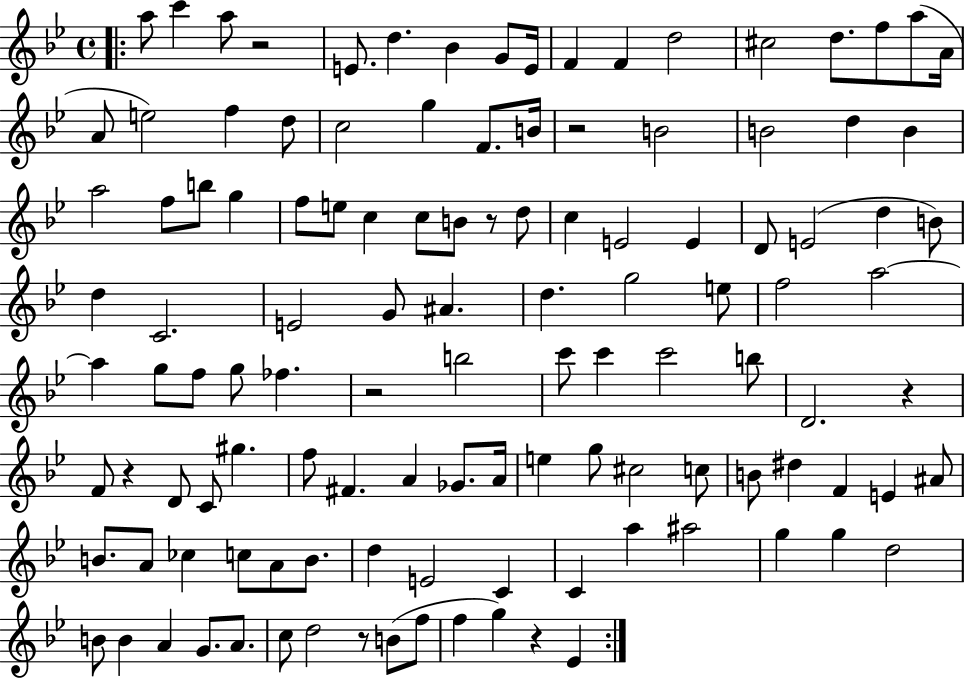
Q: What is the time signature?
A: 4/4